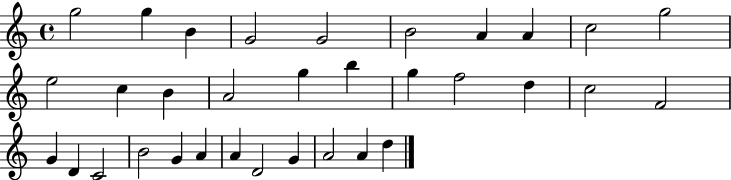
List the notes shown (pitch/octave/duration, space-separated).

G5/h G5/q B4/q G4/h G4/h B4/h A4/q A4/q C5/h G5/h E5/h C5/q B4/q A4/h G5/q B5/q G5/q F5/h D5/q C5/h F4/h G4/q D4/q C4/h B4/h G4/q A4/q A4/q D4/h G4/q A4/h A4/q D5/q